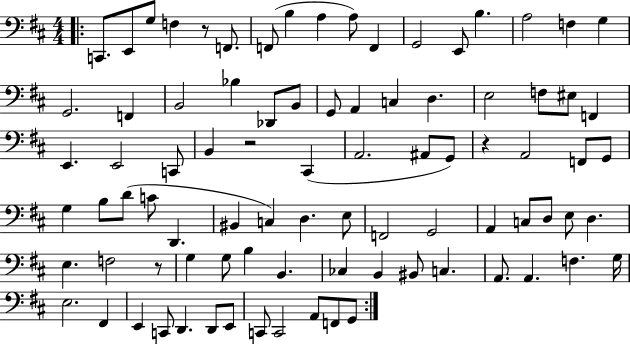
X:1
T:
M:4/4
L:1/8
K:D clef=bass
|: =C,,3/2 E,, G, =F,2 z =F,,3/2 | (=F,, B,2 A,2 A,) =F,,2 | G,,4 E,, B,3 | A,4 =F,2 G,2 |
G,,6 =F,,2 | B,,4 _B,2 _D,, =B,, | G,, A,,2 =C,2 D,3 | E,4 =F, ^E, =F,,2 |
E,,3 E,,4 =C,, | B,,2 z4 (C,,2 | A,,6 ^A,, G,,) | z2 A,,4 =F,, G,, |
G,2 B, (D =C D,,3 | ^B,,2 =C,2) D,3 E, | =F,,4 G,,4 | A,,2 =C, D, E, D,3 |
E,3 =F,4 z | G,2 G, B,2 B,,3 | _C,2 B,,2 ^B,, =C,3 | A,,3/2 A,,3 =F,3 G,/2 |
E,6 F,,2 | E,,2 =C,, D,,3 D,, E,, | =C,, =C,,4 A,, =F,, G,, :|